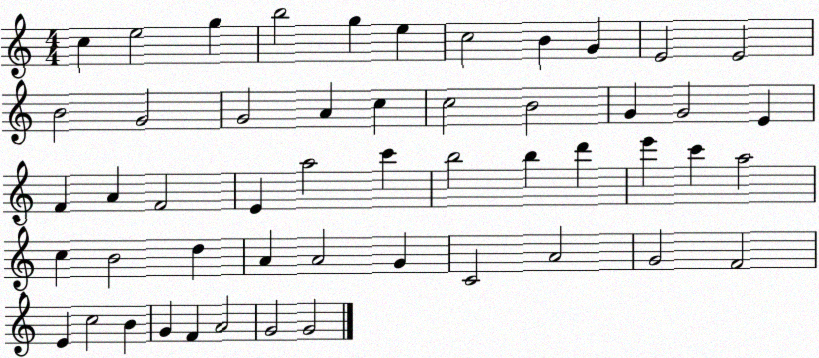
X:1
T:
M:4/4
L:1/8
K:C
c2 e4 g2 | b4 g2 e2 | c4 B2 G2 | E4 E4 |
B4 G4 | G4 A2 c2 | c4 B4 | G2 G4 E2 |
F2 A2 F4 | E2 a4 c'2 | b4 b2 d'2 | e'2 c'2 a4 |
c2 B4 d2 | A2 A4 G2 | C4 A4 | G4 F4 |
E2 c4 B2 | G2 F2 A4 | G4 G4 |]